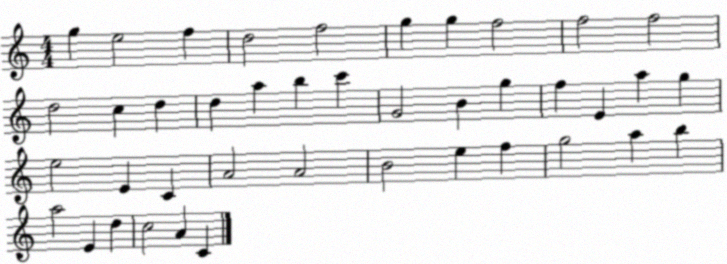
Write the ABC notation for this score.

X:1
T:
M:4/4
L:1/8
K:C
g2 e4 f2 | d4 f4 | g2 g2 f4 | f4 f4 |
d4 c2 d2 | d2 a2 b2 c'2 | G4 B2 g2 | f2 E2 a2 g2 |
e4 E2 C2 | A4 A4 | B4 e2 f2 | g4 a2 b2 |
a4 E2 d2 | c4 A2 C2 |]